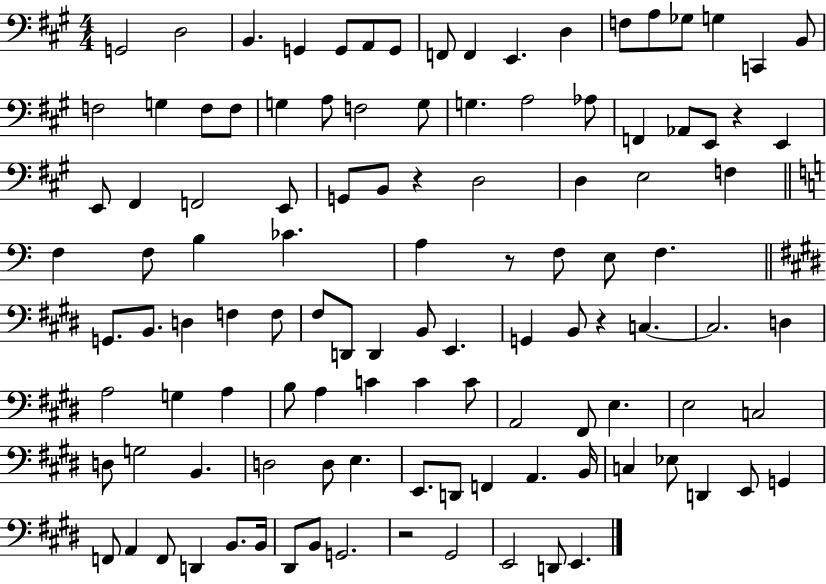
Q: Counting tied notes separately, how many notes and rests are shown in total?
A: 112